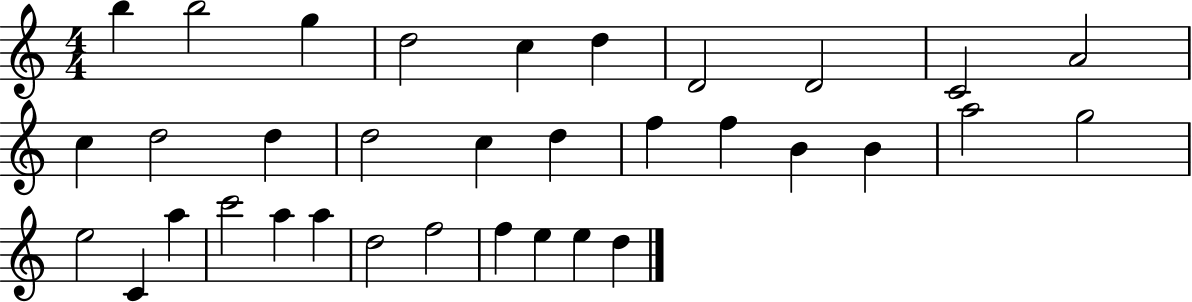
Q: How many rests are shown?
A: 0